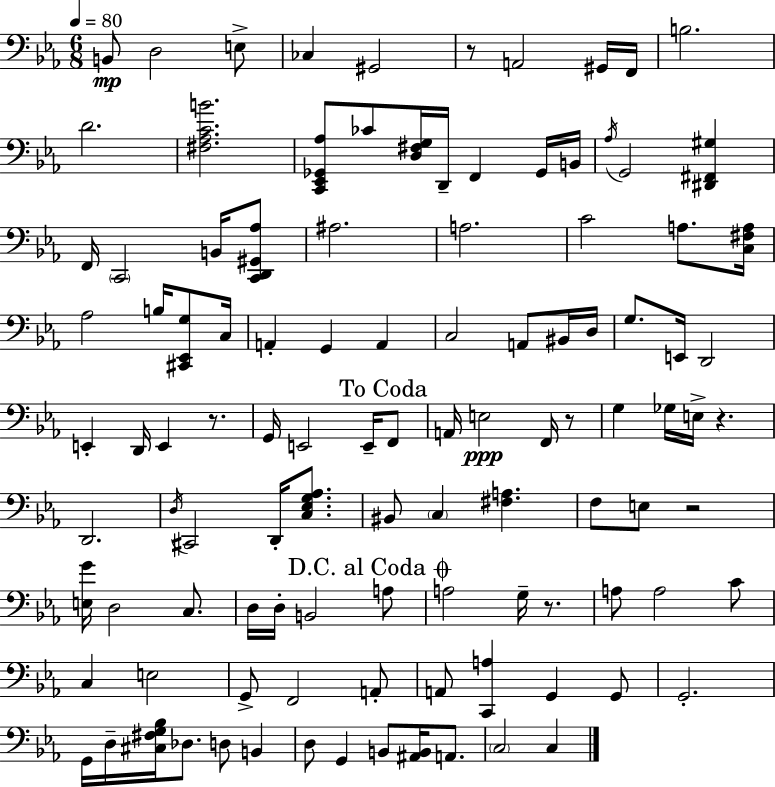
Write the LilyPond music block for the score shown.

{
  \clef bass
  \numericTimeSignature
  \time 6/8
  \key ees \major
  \tempo 4 = 80
  b,8\mp d2 e8-> | ces4 gis,2 | r8 a,2 gis,16 f,16 | b2. | \break d'2. | <fis aes c' b'>2. | <c, ees, ges, aes>8 ces'8 <d fis g>16 d,16-- f,4 ges,16 b,16 | \acciaccatura { aes16 } g,2 <dis, fis, gis>4 | \break f,16 \parenthesize c,2 b,16 <c, d, gis, aes>8 | ais2. | a2. | c'2 a8. <c fis a>16 | \break aes2 b16 <cis, ees, g>8 c16 | a,4-. g,4 a,4 | c2 a,8 bis,16 d16 | g8. e,16 d,2 | \break e,4-. d,16 e,4 r8. | g,16 e,2 e,16-- f,8 | \once \override Score.RehearsalMark.break-visibility = #begin-of-line-invisible \once \override Score.RehearsalMark.self-alignment-X = #RIGHT \mark "To Coda" a,16 e2\ppp f,16 r8 | g4 ges16 e16-> r4. | \break d,2. | \acciaccatura { d16 } cis,2 d,16-. <c ees g aes>8. | bis,8 \parenthesize c4 <fis a>4. | f8 e8 r2 | \break <e g'>16 d2 c8. | d16 d16-. b,2 a8 | \once \override Score.RehearsalMark.break-visibility = #begin-of-line-invisible \once \override Score.RehearsalMark.self-alignment-X = #RIGHT \mark "D.C. al Coda" <>^\markup { \musicglyph "scripts.coda" } a2 g16-- r8. | a8 a2 c'8 | \break c4 e2 | g,8-> f,2 a,8-. | a,8 <c, a>4 g,4 g,8 | g,2.-. | \break g,16 d16-- <cis fis g bes>16 des8. d8 b,4 | d8 g,4 b,8 <ais, b,>16 a,8. | \parenthesize c2 c4 | \bar "|."
}